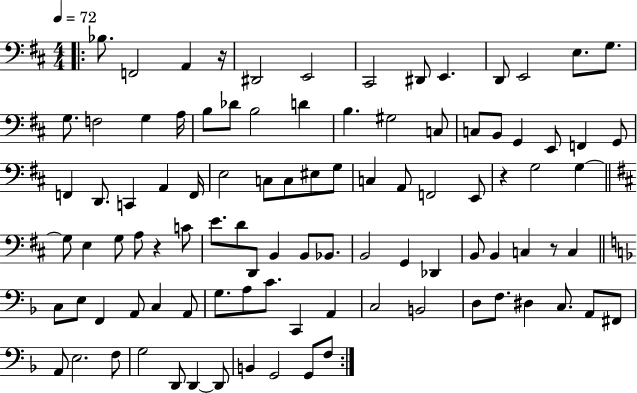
{
  \clef bass
  \numericTimeSignature
  \time 4/4
  \key d \major
  \tempo 4 = 72
  \repeat volta 2 { \bar ".|:" bes8. f,2 a,4 r16 | dis,2 e,2 | cis,2 dis,8 e,4. | d,8 e,2 e8. g8. | \break g8. f2 g4 a16 | b8 des'8 b2 d'4 | b4. gis2 c8 | c8 b,8 g,4 e,8 f,4 g,8 | \break f,4 d,8. c,4 a,4 f,16 | e2 c8 c8 eis8 g8 | c4 a,8 f,2 e,8 | r4 g2 g4~ | \break \bar "||" \break \key d \major g8 e4 g8 a8 r4 c'8 | e'8. d'8 d,8 b,4 b,8 bes,8. | b,2 g,4 des,4 | b,8 b,4 c4 r8 c4 | \break \bar "||" \break \key f \major c8 e8 f,4 a,8 c4 a,8 | g8. a8 c'8. c,4 a,4 | c2 b,2 | d8 f8. dis4 c8. a,8 fis,8 | \break a,8 e2. f8 | g2 d,8 d,4~ d,8 | b,4 g,2 g,8 f8 | }
}